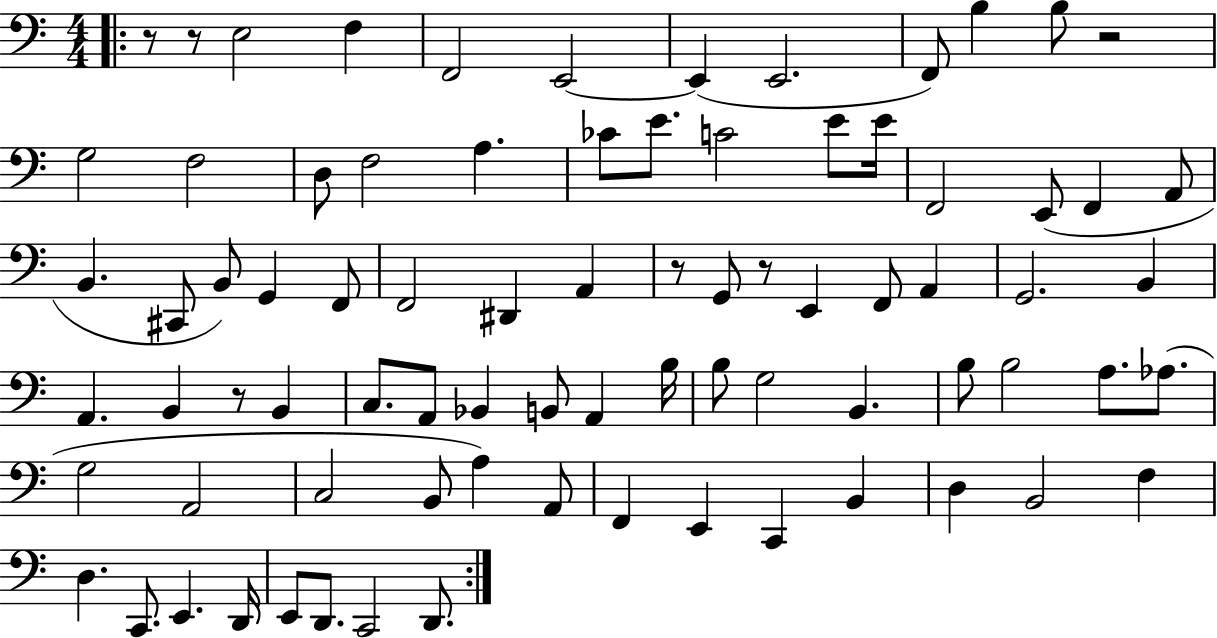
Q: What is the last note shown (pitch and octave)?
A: D2